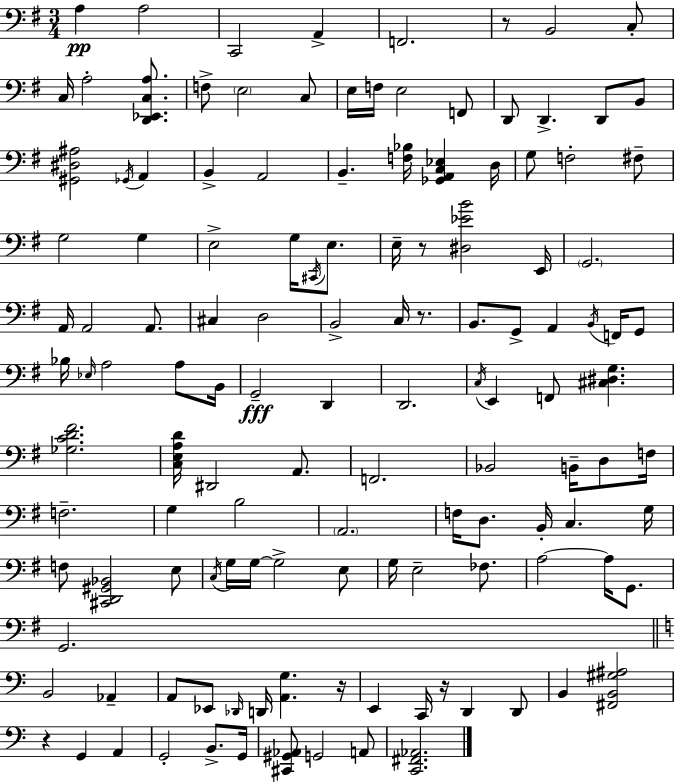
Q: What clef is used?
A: bass